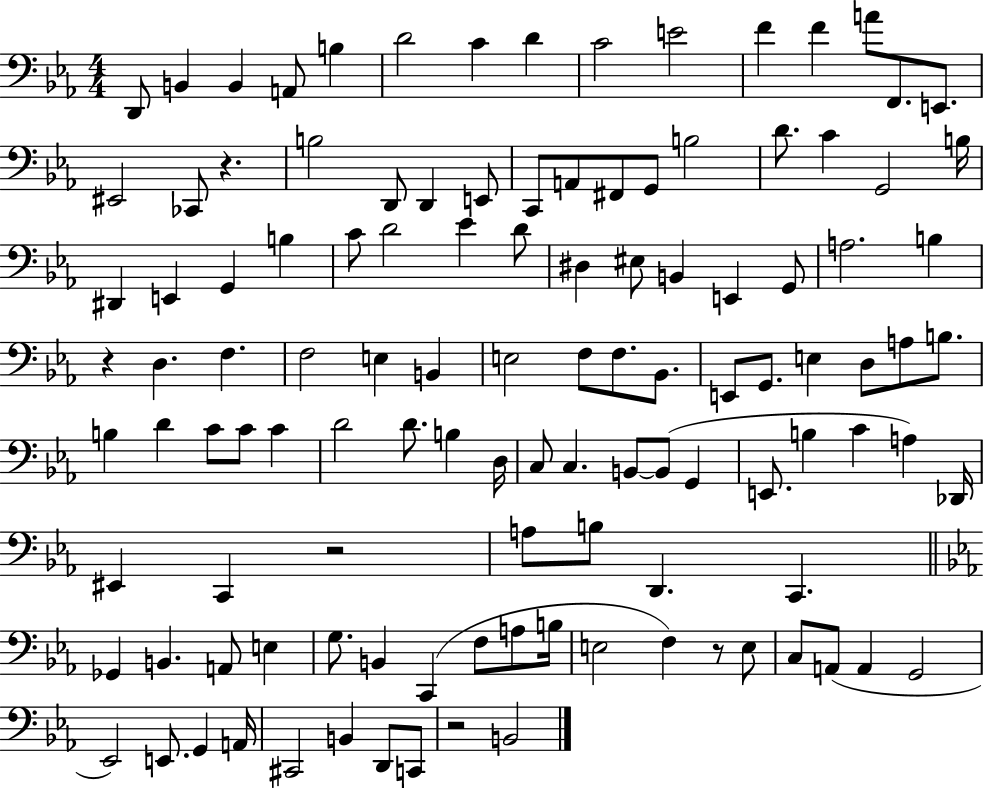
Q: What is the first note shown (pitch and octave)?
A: D2